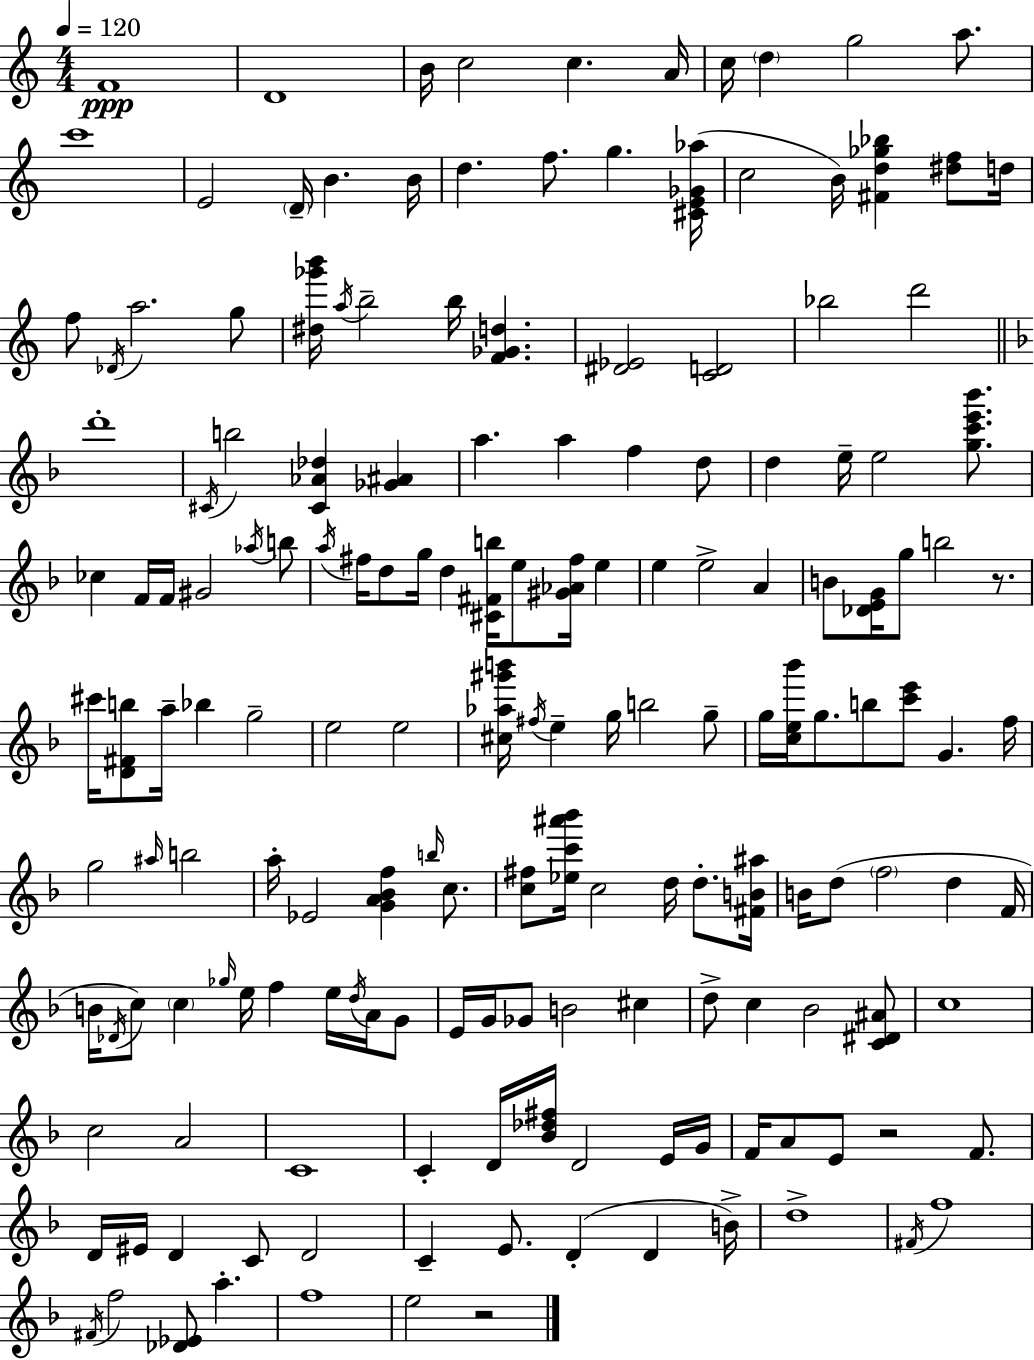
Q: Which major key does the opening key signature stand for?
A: C major